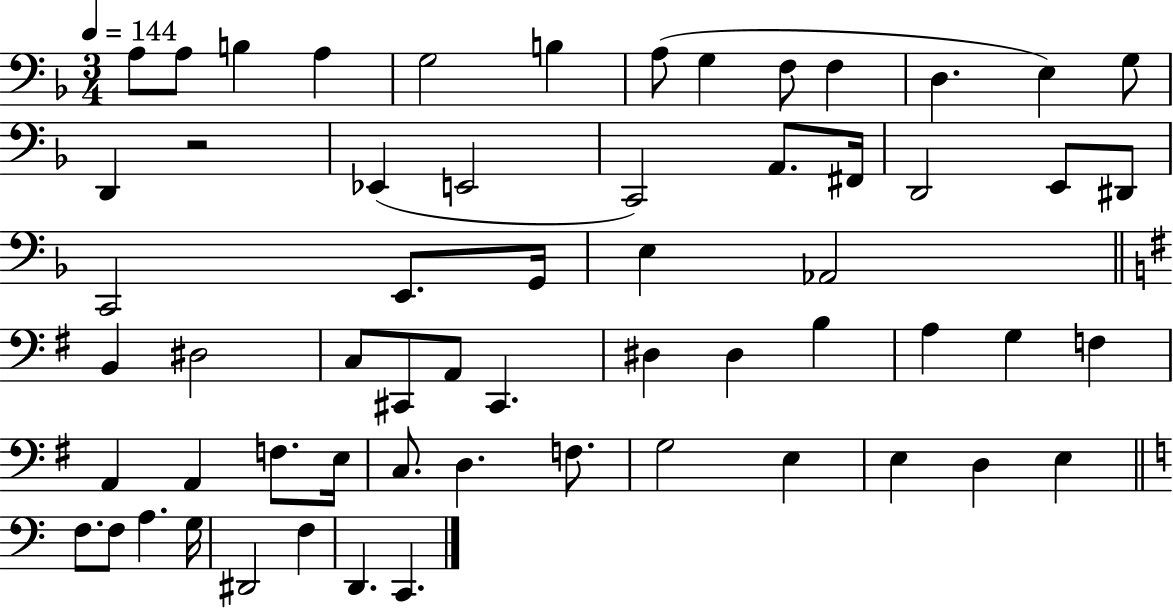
{
  \clef bass
  \numericTimeSignature
  \time 3/4
  \key f \major
  \tempo 4 = 144
  a8 a8 b4 a4 | g2 b4 | a8( g4 f8 f4 | d4. e4) g8 | \break d,4 r2 | ees,4( e,2 | c,2) a,8. fis,16 | d,2 e,8 dis,8 | \break c,2 e,8. g,16 | e4 aes,2 | \bar "||" \break \key g \major b,4 dis2 | c8 cis,8 a,8 cis,4. | dis4 dis4 b4 | a4 g4 f4 | \break a,4 a,4 f8. e16 | c8. d4. f8. | g2 e4 | e4 d4 e4 | \break \bar "||" \break \key c \major f8. f8 a4. g16 | dis,2 f4 | d,4. c,4. | \bar "|."
}